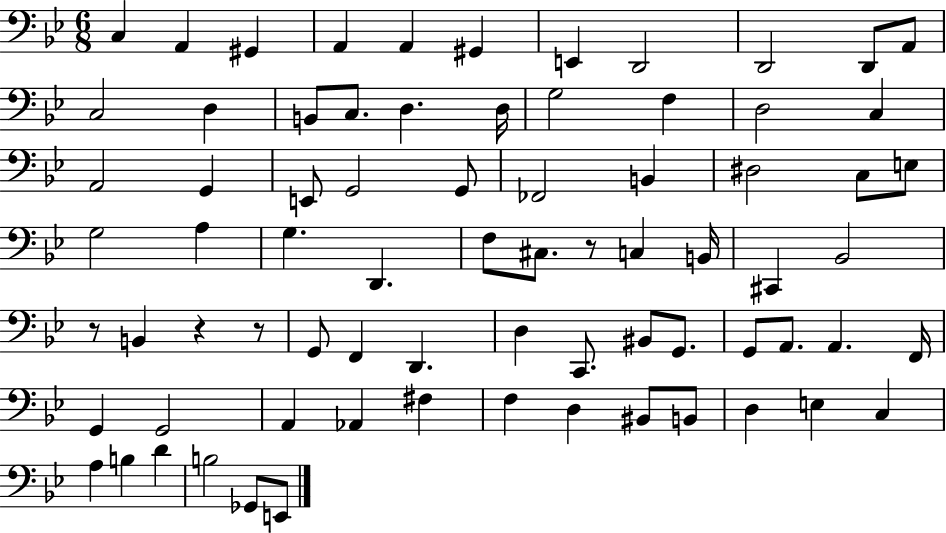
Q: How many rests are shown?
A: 4